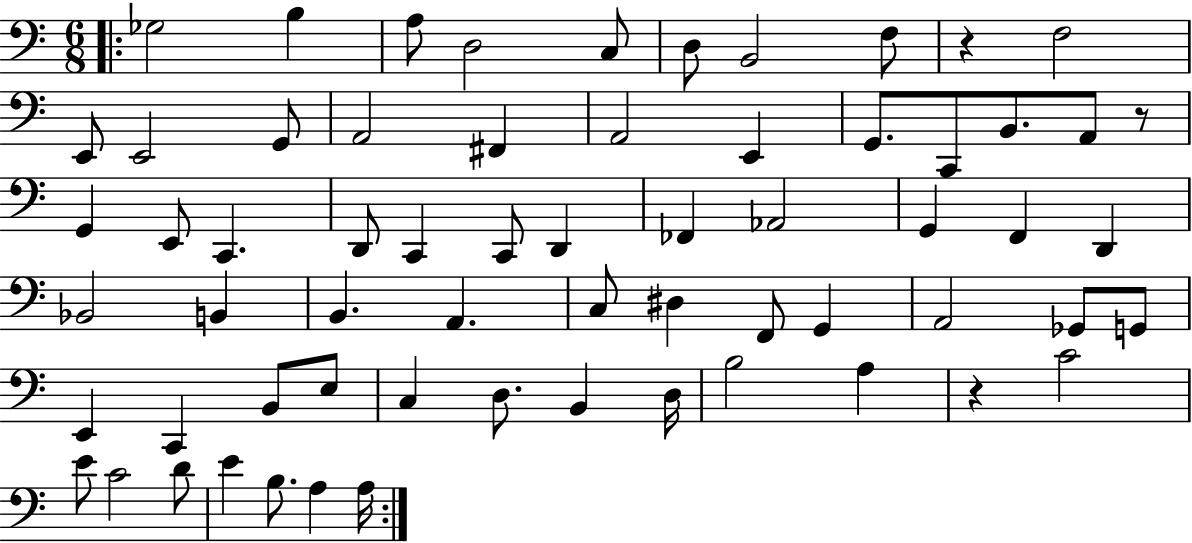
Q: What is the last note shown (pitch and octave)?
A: A3